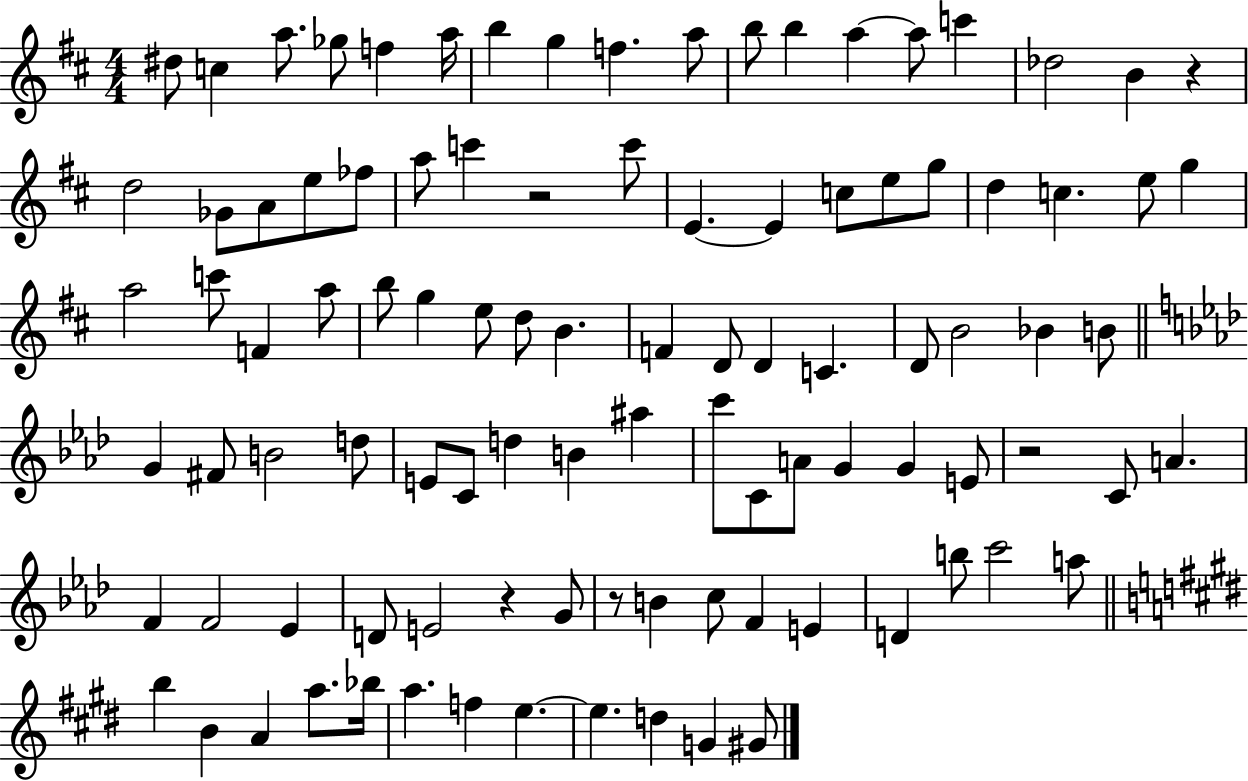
D#5/e C5/q A5/e. Gb5/e F5/q A5/s B5/q G5/q F5/q. A5/e B5/e B5/q A5/q A5/e C6/q Db5/h B4/q R/q D5/h Gb4/e A4/e E5/e Fb5/e A5/e C6/q R/h C6/e E4/q. E4/q C5/e E5/e G5/e D5/q C5/q. E5/e G5/q A5/h C6/e F4/q A5/e B5/e G5/q E5/e D5/e B4/q. F4/q D4/e D4/q C4/q. D4/e B4/h Bb4/q B4/e G4/q F#4/e B4/h D5/e E4/e C4/e D5/q B4/q A#5/q C6/e C4/e A4/e G4/q G4/q E4/e R/h C4/e A4/q. F4/q F4/h Eb4/q D4/e E4/h R/q G4/e R/e B4/q C5/e F4/q E4/q D4/q B5/e C6/h A5/e B5/q B4/q A4/q A5/e. Bb5/s A5/q. F5/q E5/q. E5/q. D5/q G4/q G#4/e